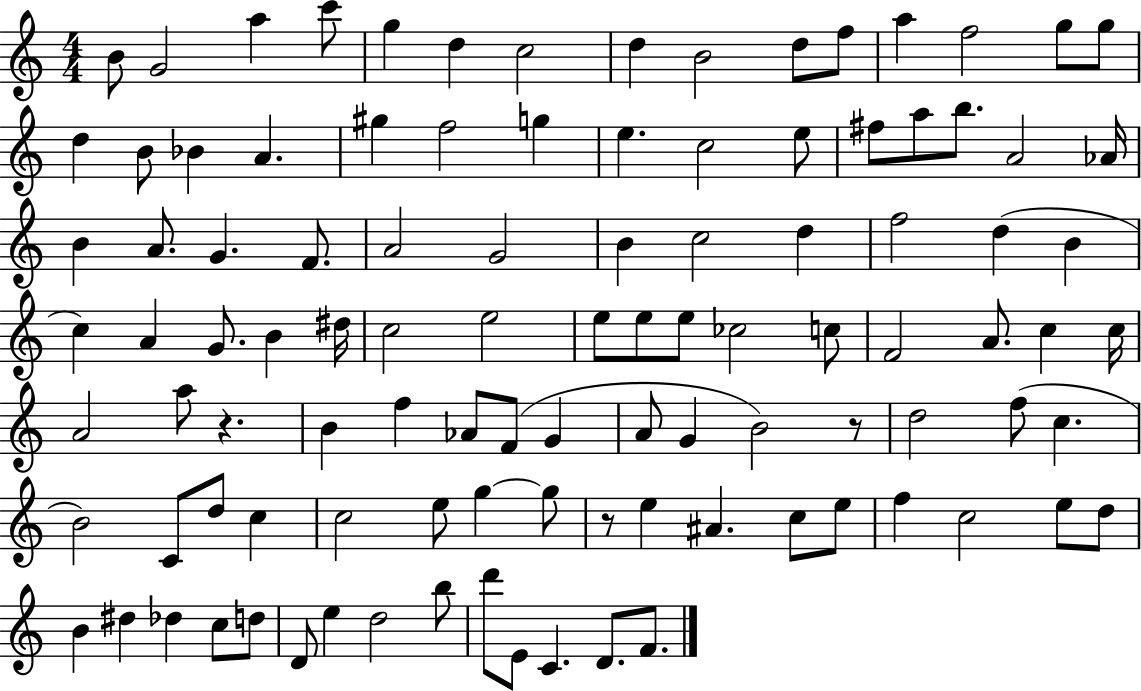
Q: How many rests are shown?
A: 3